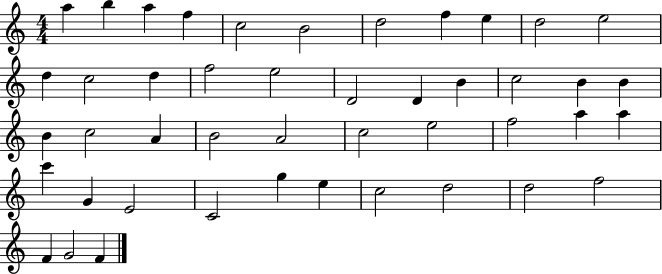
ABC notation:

X:1
T:
M:4/4
L:1/8
K:C
a2 b2 a2 f2 | c4 B4 | d4 f2 e2 | d4 e4 |
d2 c4 d2 | f4 e4 | D4 D2 B2 | c4 B2 B2 |
B2 c4 A2 | B4 A4 | c4 e4 | f4 a2 a2 |
c'2 G2 E4 | C4 g2 e2 | c4 d4 | d4 f4 |
F2 G4 F2 |]